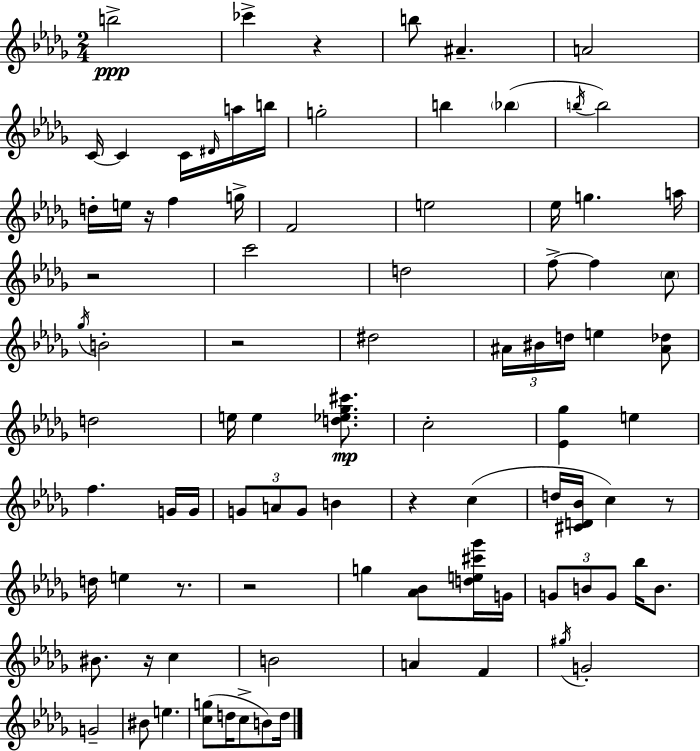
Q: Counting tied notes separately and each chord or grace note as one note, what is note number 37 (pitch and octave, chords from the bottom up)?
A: E5